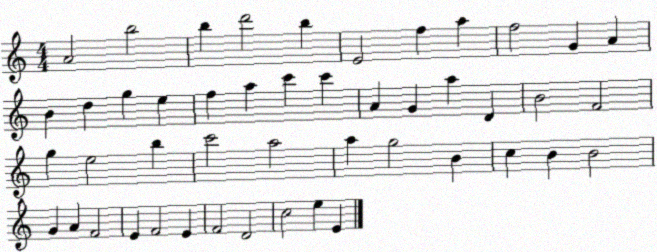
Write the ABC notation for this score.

X:1
T:
M:4/4
L:1/8
K:C
A4 b4 | b2 d'4 b2 | E4 f2 a2 | f4 G2 A2 |
B2 d2 g2 e2 | f2 a2 c'2 c'2 | A2 G2 a2 D2 | B4 F4 |
g2 e4 b2 | c'4 a4 | a2 g4 B2 | c2 B2 B4 |
G2 A2 F4 | E2 F4 E2 | F4 D4 | c4 e2 E2 |]